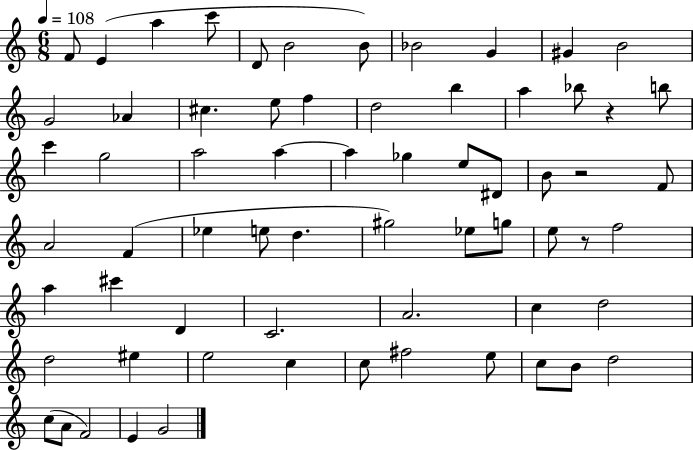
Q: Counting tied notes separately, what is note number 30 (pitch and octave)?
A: B4